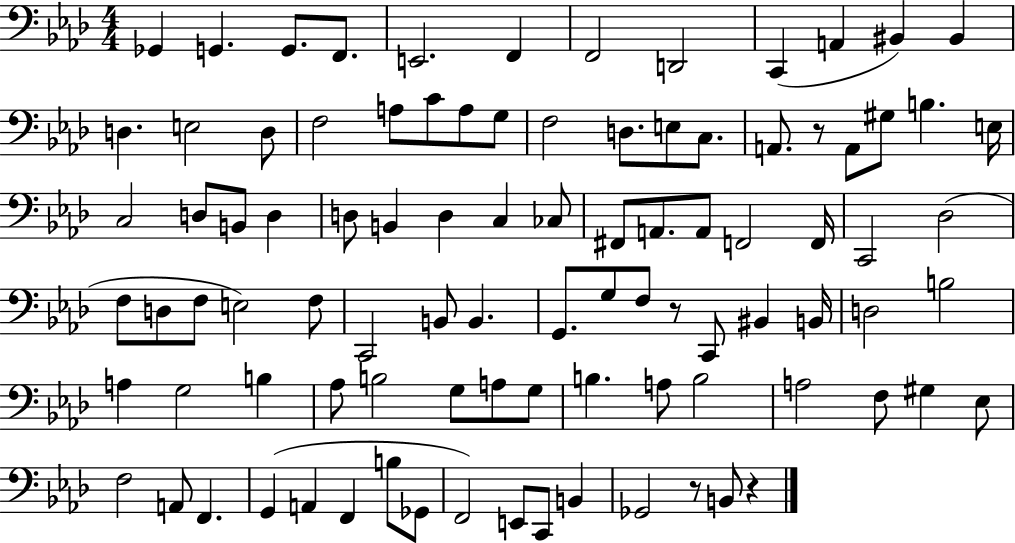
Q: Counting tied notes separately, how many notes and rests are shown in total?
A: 94